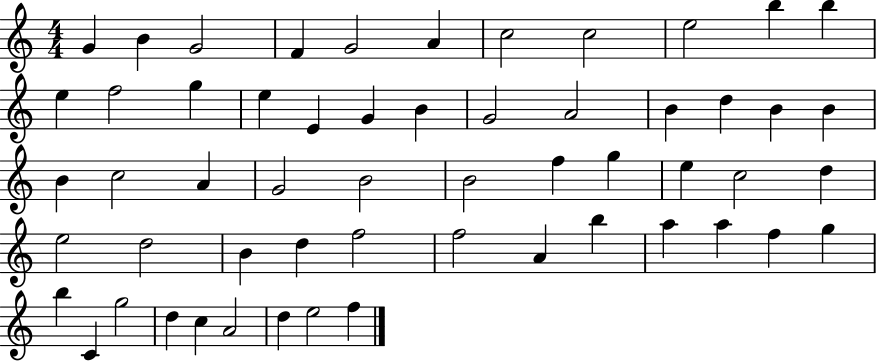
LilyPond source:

{
  \clef treble
  \numericTimeSignature
  \time 4/4
  \key c \major
  g'4 b'4 g'2 | f'4 g'2 a'4 | c''2 c''2 | e''2 b''4 b''4 | \break e''4 f''2 g''4 | e''4 e'4 g'4 b'4 | g'2 a'2 | b'4 d''4 b'4 b'4 | \break b'4 c''2 a'4 | g'2 b'2 | b'2 f''4 g''4 | e''4 c''2 d''4 | \break e''2 d''2 | b'4 d''4 f''2 | f''2 a'4 b''4 | a''4 a''4 f''4 g''4 | \break b''4 c'4 g''2 | d''4 c''4 a'2 | d''4 e''2 f''4 | \bar "|."
}